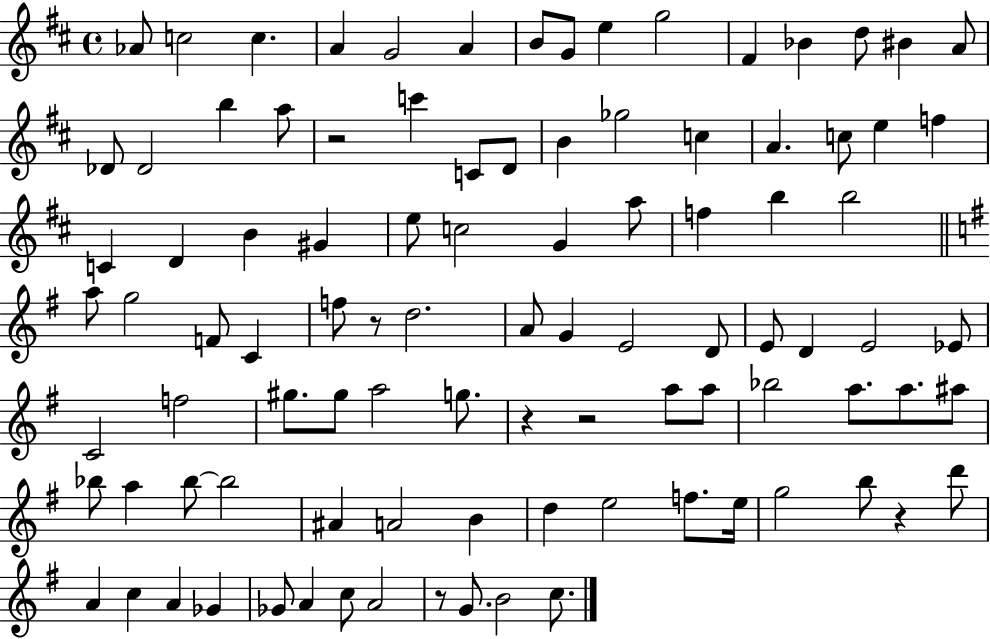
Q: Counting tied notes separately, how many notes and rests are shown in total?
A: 97